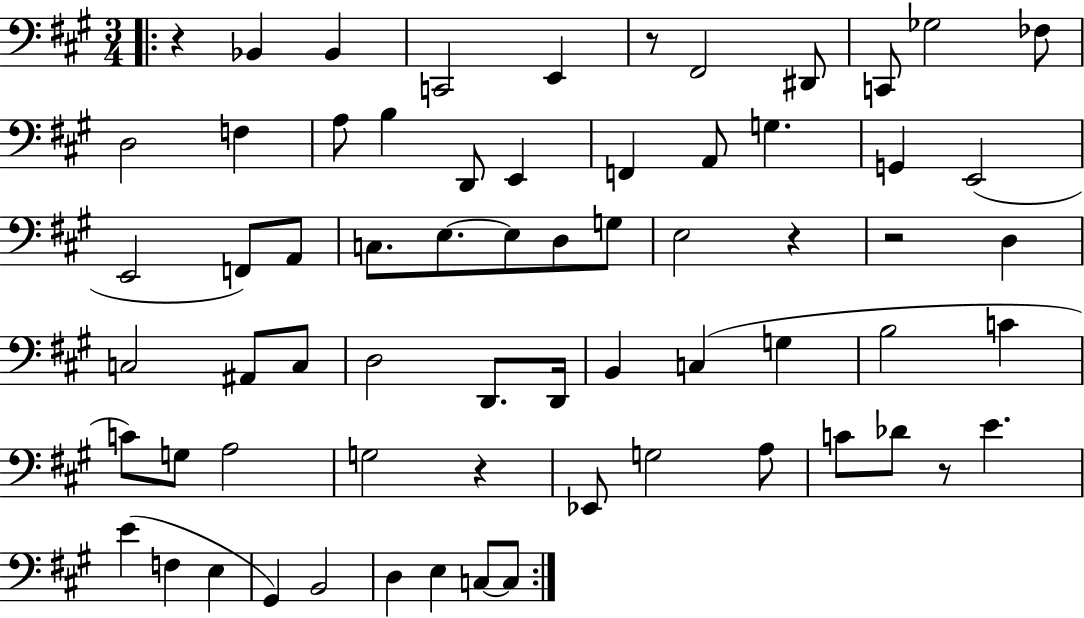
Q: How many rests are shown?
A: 6